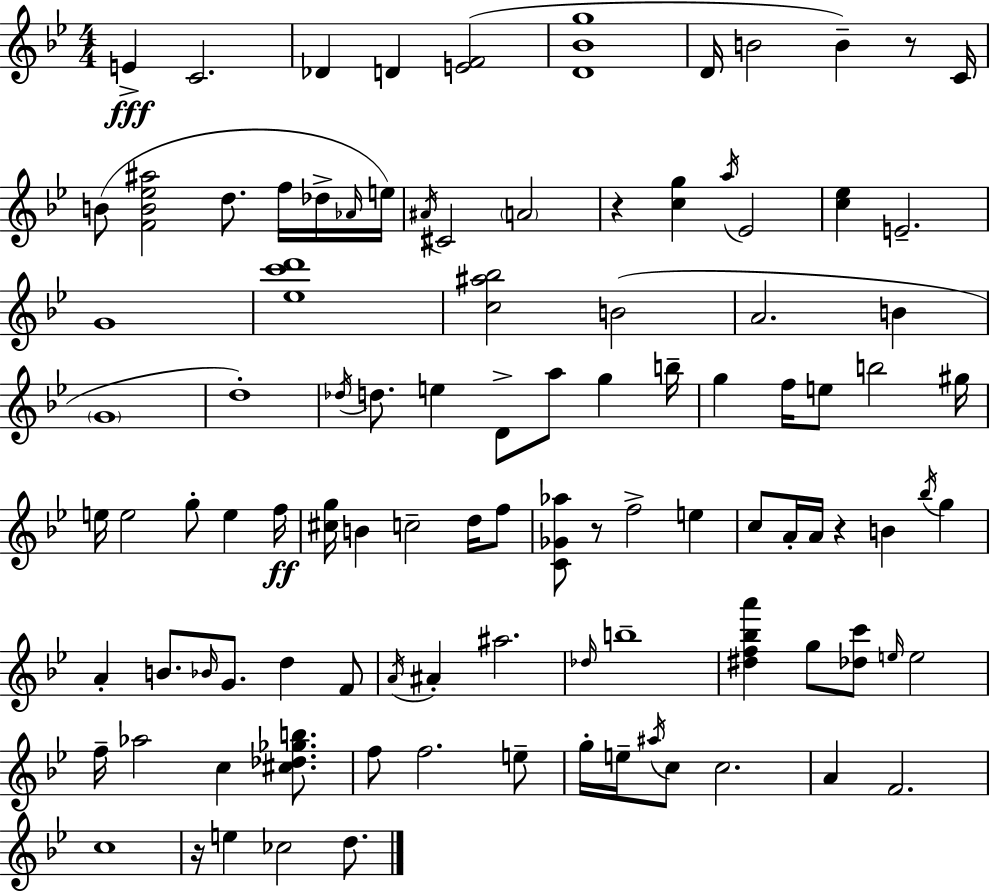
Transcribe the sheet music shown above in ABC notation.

X:1
T:
M:4/4
L:1/8
K:Gm
!fff!!accent!=E2 C6 | _D2 =D2 ([=EF]4 | [DBg]8 | D/2 =B4 !tenuto!=B2) z C/2 |
(=B [F=Be^a]4 d3/2 f/2 !accent!_d/2 {_A/2} =e/2) | {/^A/2} ^C4 =A4 | z2 [cg]2 {/a/2} E4 | [ce]2 !tenuto!=E6 |
G8 | [ec'd']8 | [c^ab]4 (=B4 | A6 =B2 |
G8 | .d8) | {/_d/2} =d3/2 =e2 !accent!=D a g2 !tenuto!=b/2 | g2 f/2 =e =b4 ^g/2 |
=e/2 =e4 .g =e2 !ff!f/2 | [^cg]/2 =B2 !tenuto!=c4 d/2 f | [C_G_a] z !accent!f4 =e2 | c .A/2 A/2 z2 =B2 {/_b/2} g2 |
.A2 =B3/2 {_B/2} G3/2 d2 F | {/A/2} .^A2 ^a6 | {_d/2} !tenuto!=b8 | [^dfba']2 g [_dc'] {=e/2} =e4 |
!tenuto!f/2 _a4 c2 [^c_d_g=b]3/2 | f f6 !tenuto!=e | .g/2 !tenuto!=e/2 {/^a/2} c c6 | A2 F6 |
c8 | z/2 =e2 _c4 d3/2 |]